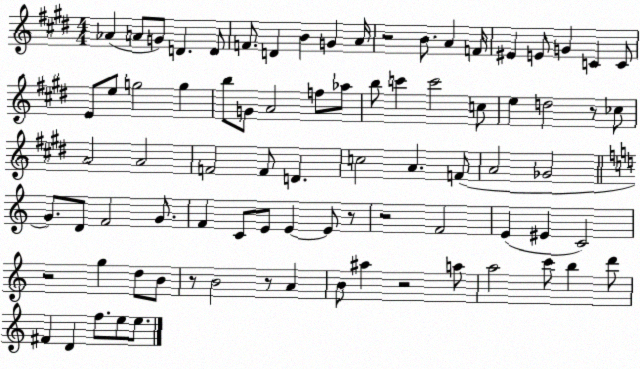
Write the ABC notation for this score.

X:1
T:
M:4/4
L:1/8
K:E
(_A2 =A =G) =D3 =D | =F3/2 =D2 B2 =G2 A/2 | z4 B3/2 A2 =F/2 | ^E2 =E =G2 =C2 =C |
E e =g4 =g2 | b =G A4 =f _a | b =c'2 =c'4 =c | e2 =d4 z _c |
A4 A4 | =F4 =F =D3 | =c4 A3 (=F | A4 _G4 ||
K:C
G3/2) D F4 G3/2 | F2 C E E2- E z | z4 F4 | (E2 ^E2 C4) |
z4 g2 d B | z B4 z A2 | B ^a2 z4 =a | a4 c' b2 d' |
^F2 D2 =f3/2 e e3/2 |]